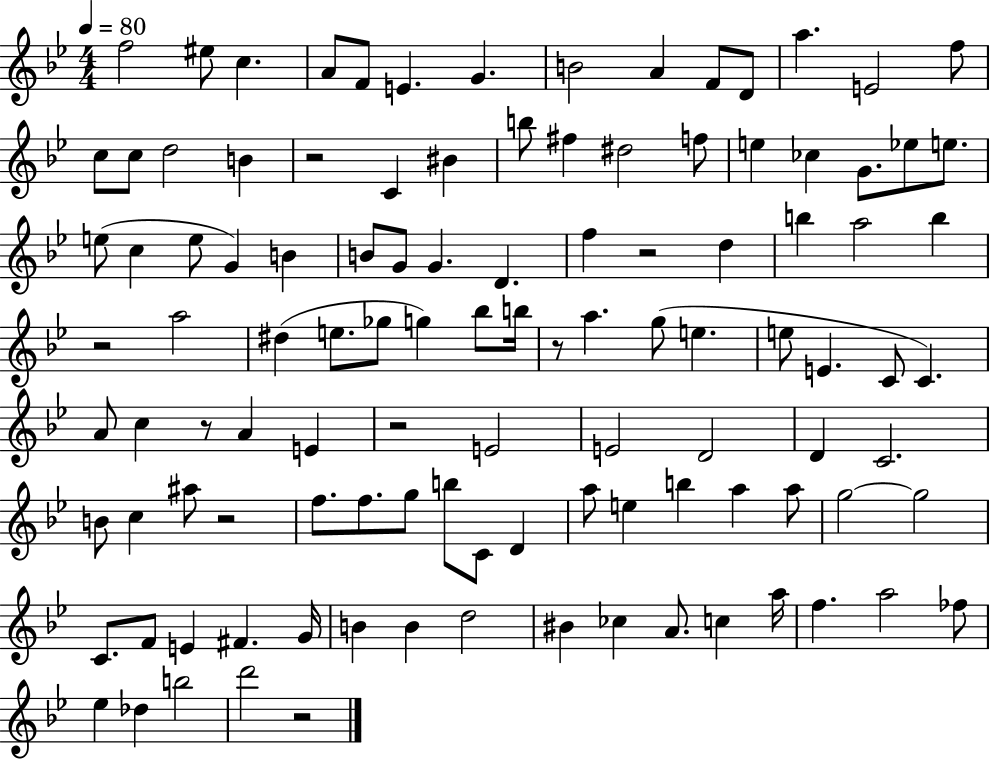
F5/h E#5/e C5/q. A4/e F4/e E4/q. G4/q. B4/h A4/q F4/e D4/e A5/q. E4/h F5/e C5/e C5/e D5/h B4/q R/h C4/q B#4/q B5/e F#5/q D#5/h F5/e E5/q Cb5/q G4/e. Eb5/e E5/e. E5/e C5/q E5/e G4/q B4/q B4/e G4/e G4/q. D4/q. F5/q R/h D5/q B5/q A5/h B5/q R/h A5/h D#5/q E5/e. Gb5/e G5/q Bb5/e B5/s R/e A5/q. G5/e E5/q. E5/e E4/q. C4/e C4/q. A4/e C5/q R/e A4/q E4/q R/h E4/h E4/h D4/h D4/q C4/h. B4/e C5/q A#5/e R/h F5/e. F5/e. G5/e B5/e C4/e D4/q A5/e E5/q B5/q A5/q A5/e G5/h G5/h C4/e. F4/e E4/q F#4/q. G4/s B4/q B4/q D5/h B#4/q Cb5/q A4/e. C5/q A5/s F5/q. A5/h Fb5/e Eb5/q Db5/q B5/h D6/h R/h